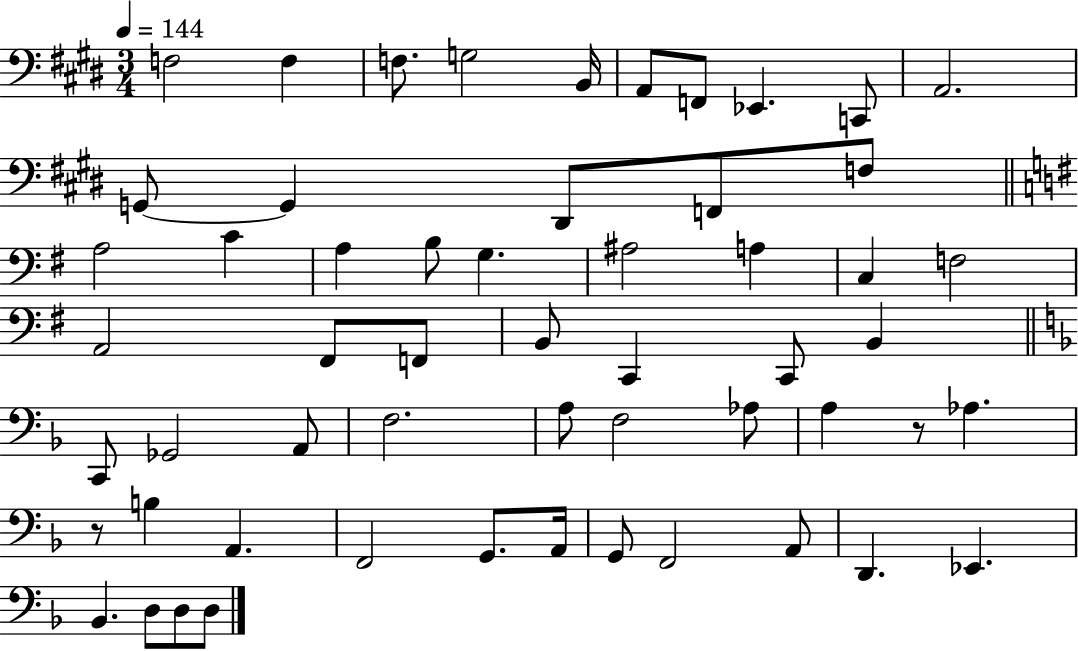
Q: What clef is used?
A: bass